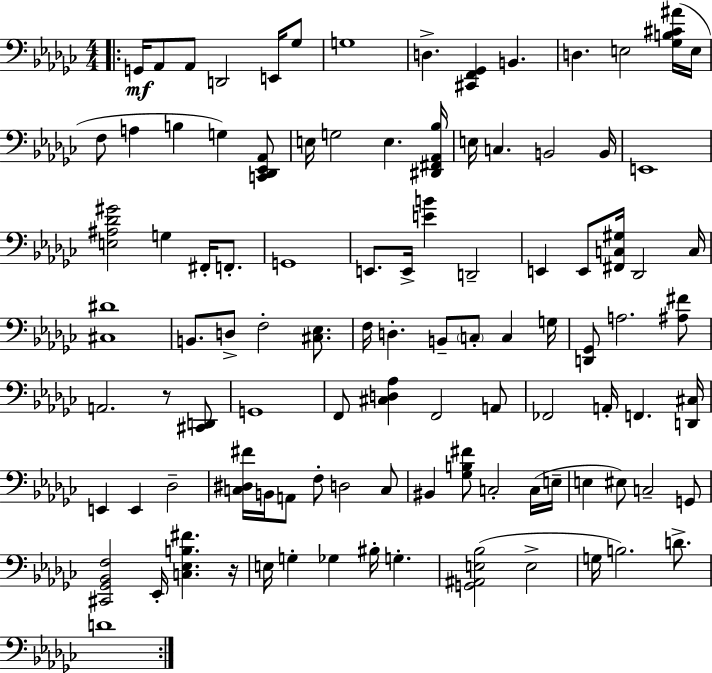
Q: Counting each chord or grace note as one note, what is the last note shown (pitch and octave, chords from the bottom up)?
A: D4